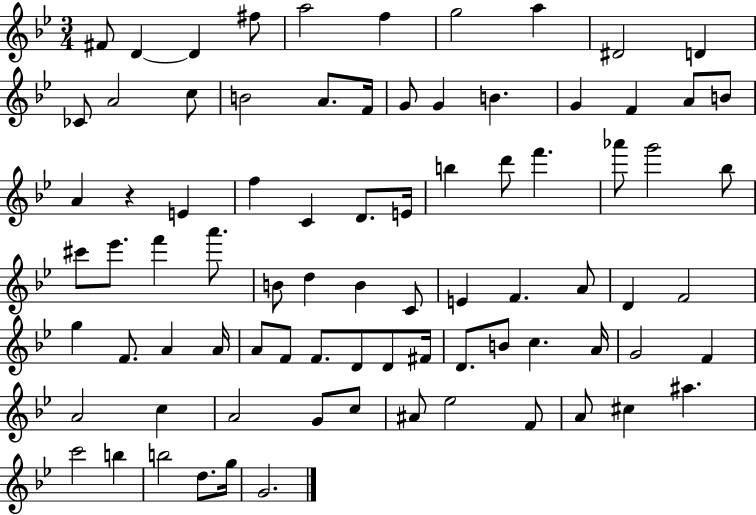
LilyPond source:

{
  \clef treble
  \numericTimeSignature
  \time 3/4
  \key bes \major
  fis'8 d'4~ d'4 fis''8 | a''2 f''4 | g''2 a''4 | dis'2 d'4 | \break ces'8 a'2 c''8 | b'2 a'8. f'16 | g'8 g'4 b'4. | g'4 f'4 a'8 b'8 | \break a'4 r4 e'4 | f''4 c'4 d'8. e'16 | b''4 d'''8 f'''4. | aes'''8 g'''2 bes''8 | \break cis'''8 ees'''8. f'''4 a'''8. | b'8 d''4 b'4 c'8 | e'4 f'4. a'8 | d'4 f'2 | \break g''4 f'8. a'4 a'16 | a'8 f'8 f'8. d'8 d'8 fis'16 | d'8. b'8 c''4. a'16 | g'2 f'4 | \break a'2 c''4 | a'2 g'8 c''8 | ais'8 ees''2 f'8 | a'8 cis''4 ais''4. | \break c'''2 b''4 | b''2 d''8. g''16 | g'2. | \bar "|."
}